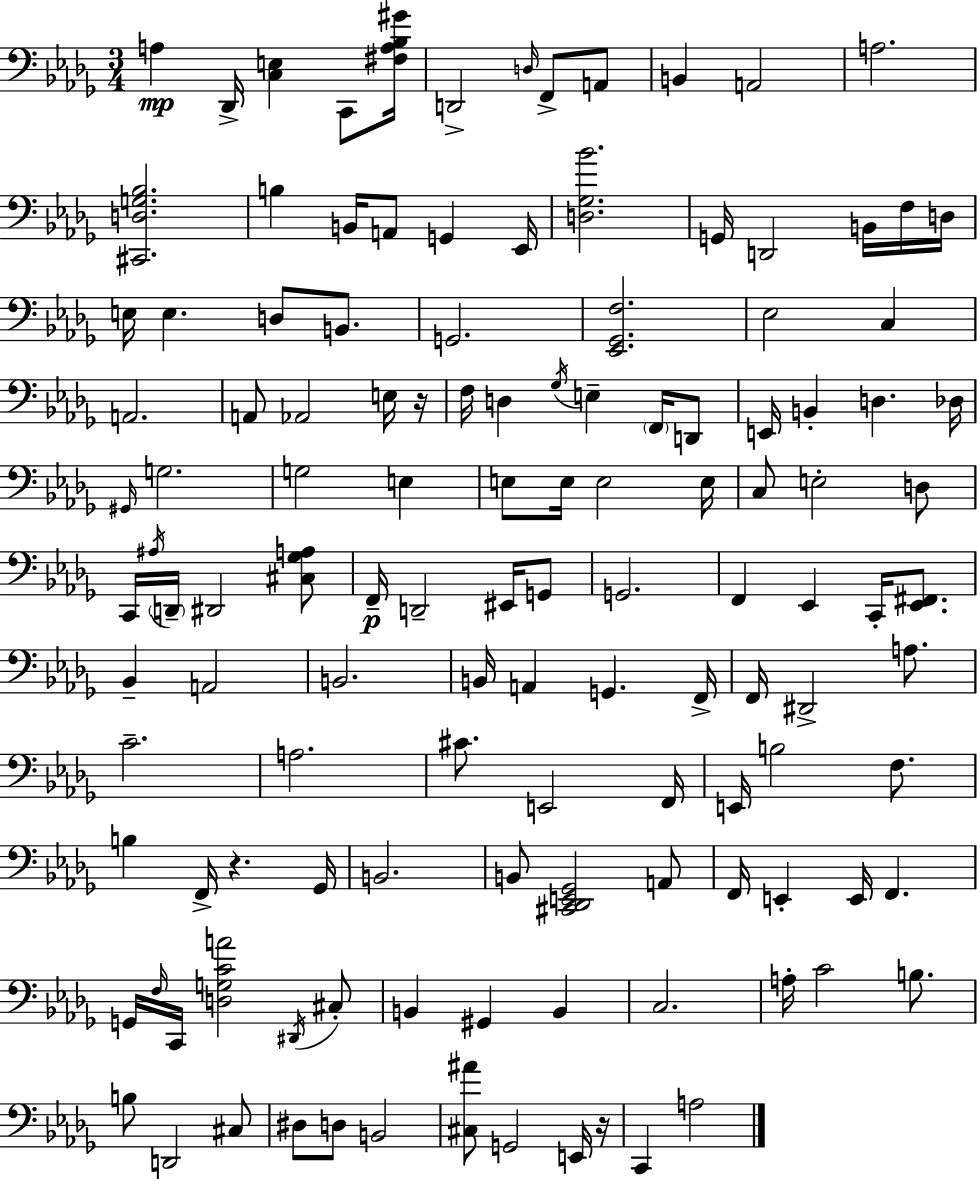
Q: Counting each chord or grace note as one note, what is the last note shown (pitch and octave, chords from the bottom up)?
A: A3